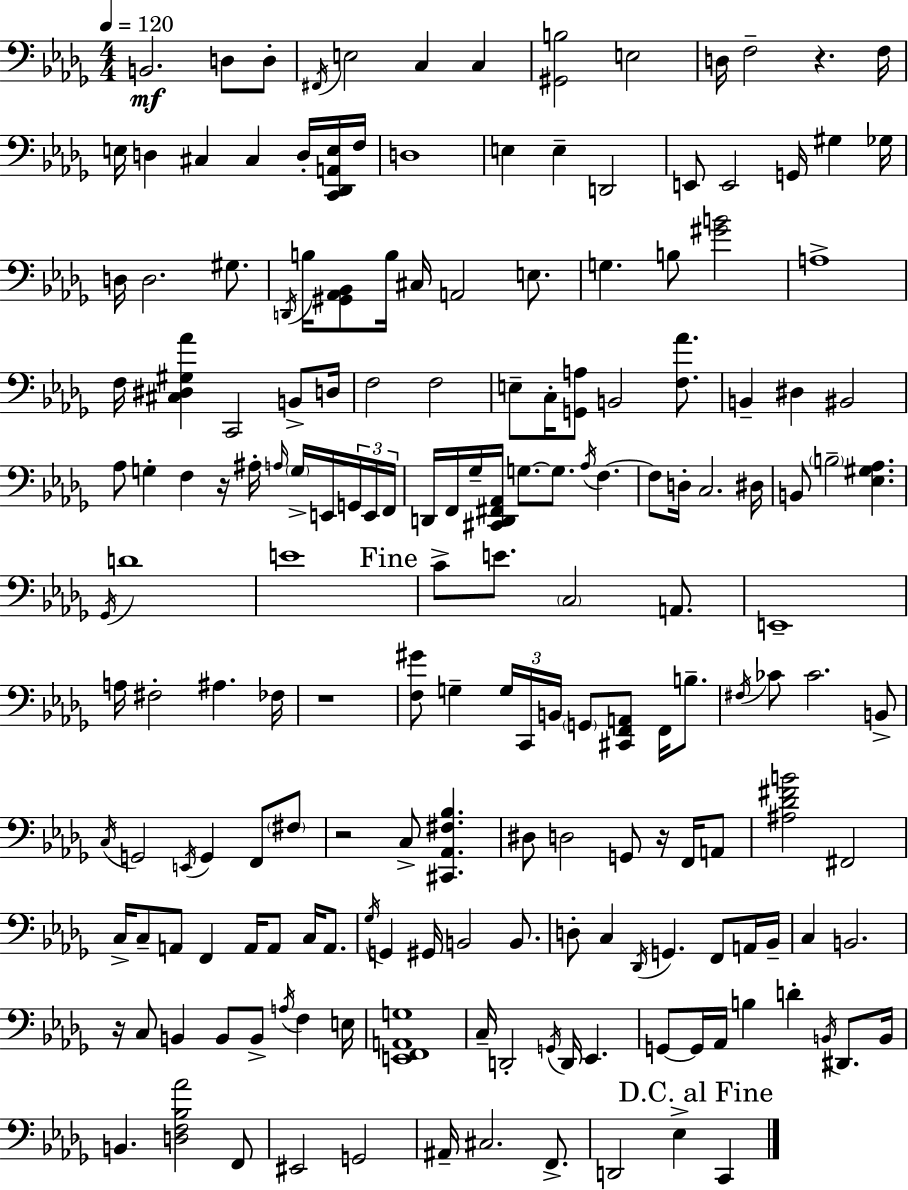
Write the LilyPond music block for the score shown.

{
  \clef bass
  \numericTimeSignature
  \time 4/4
  \key bes \minor
  \tempo 4 = 120
  b,2.\mf d8 d8-. | \acciaccatura { fis,16 } e2 c4 c4 | <gis, b>2 e2 | d16 f2-- r4. f16 | \break e16 d4 cis4 cis4 d16-. <c, des, a, e>16 f16 | d1 | e4 e4-- d,2 | e,8 e,2 g,16 gis4 ges16 | \break d16 d2. gis8. | \acciaccatura { d,16 } b16 <gis, aes, bes,>8 b16 cis16 a,2 e8. | g4. b8 <gis' b'>2 | a1-> | \break f16 <cis dis gis aes'>4 c,2 b,8-> d16 | f2 f2 | e8-- c16-. <g, a>8 b,2 <f aes'>8. | b,4-- dis4 bis,2 | \break aes8 g4-. f4 r16 ais16-. \grace { a16 } \parenthesize g16-> e,16 \tuplet 3/2 { g,16 e,16 f,16 } | d,16 f,16 ges16-- <cis, d, fis, aes,>16 g8.~ g8. \acciaccatura { aes16 } f4.~ | f8 d16-. c2. dis16 | b,8 \parenthesize b2-- <ees gis aes>4. | \break \acciaccatura { ges,16 } d'1 | e'1 | \once \override Score.RehearsalMark.break-visibility = #begin-of-line-invisible \once \override Score.RehearsalMark.self-alignment-X = #RIGHT \mark "Fine" c'8-> e'8. \parenthesize c2 a,8. | e,1-- | \break a16 fis2-. ais4. fes16 | r1 | <f gis'>8 g4-- \tuplet 3/2 { g16 c,16 b,16 } \parenthesize g,8 <cis, f, a,>8 f,16 b8.-- | \acciaccatura { fis16 } ces'8 ces'2. b,8-> | \break \acciaccatura { c16 } g,2 \acciaccatura { e,16 } g,4 f,8 \parenthesize fis8 | r2 c8-> <cis, aes, fis bes>4. | dis8 d2 g,8 r16 f,16 a,8 | <ais des' fis' b'>2 fis,2 | \break c16-> c8-- a,8 f,4 a,16 a,8 c16 a,8. | \acciaccatura { ges16 } g,4 gis,16 b,2 b,8. | d8-. c4 \acciaccatura { des,16 } g,4. f,8 a,16 bes,16-- | c4 b,2. | \break r16 c8 b,4 b,8 b,8-> \acciaccatura { a16 } f4 e16 | <e, f, a, g>1 | c16-- d,2-. \acciaccatura { g,16 } d,16 ees,4. | g,8~ g,16 aes,16 b4 d'4-. \acciaccatura { b,16 } dis,8. b,16 | \break b,4. <d f bes aes'>2 f,8 | eis,2 g,2 | ais,16-- cis2. f,8.-> | d,2 ees4-> c,4 | \break \once \override Score.RehearsalMark.break-visibility = #begin-of-line-invisible \once \override Score.RehearsalMark.self-alignment-X = #RIGHT \mark "D.C. al Fine" \bar "|."
}